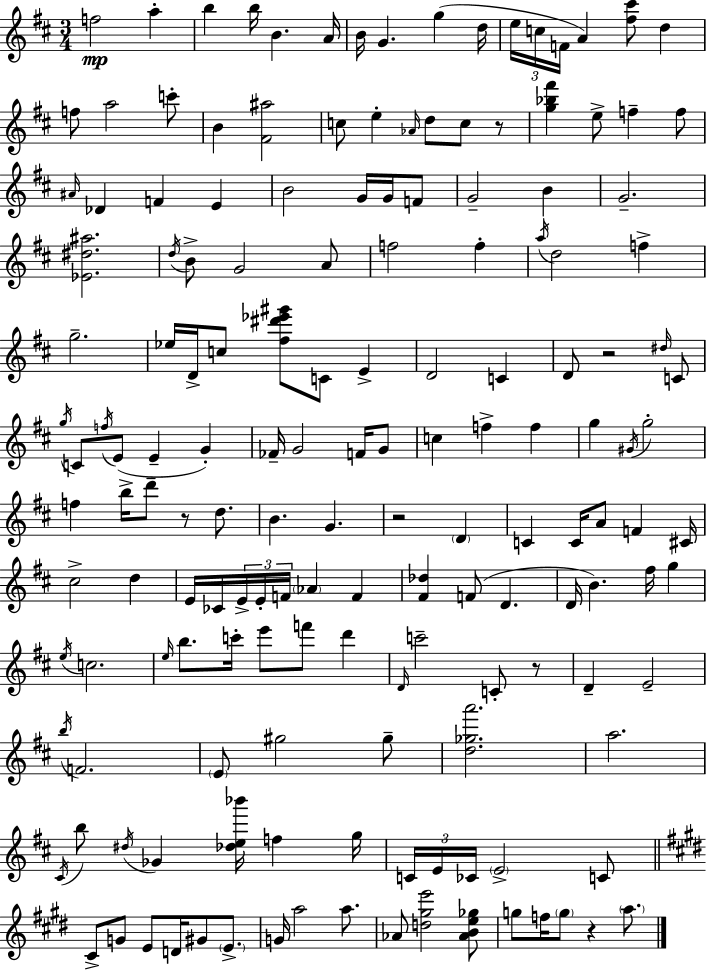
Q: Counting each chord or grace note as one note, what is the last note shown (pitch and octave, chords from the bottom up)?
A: A5